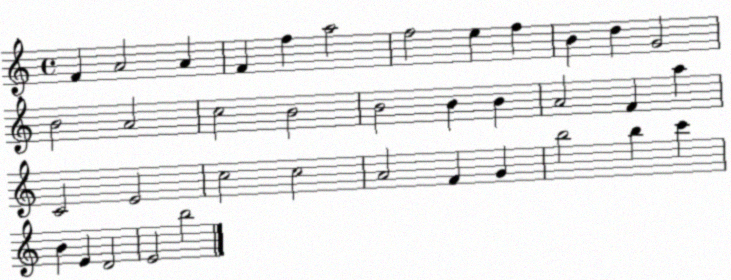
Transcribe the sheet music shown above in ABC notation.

X:1
T:
M:C
L:1/8
K:C
F2 A4 A2 | F2 f2 a4 | f4 e2 f2 | B2 d2 G4 |
B4 A4 | c4 B4 | B4 B2 B2 | A4 F2 a2 |
C4 E4 | c4 c4 | A4 F2 G2 | b4 b2 c'2 |
B2 E2 D4 | E4 b4 |]